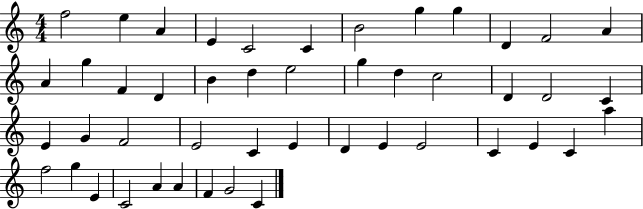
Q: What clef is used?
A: treble